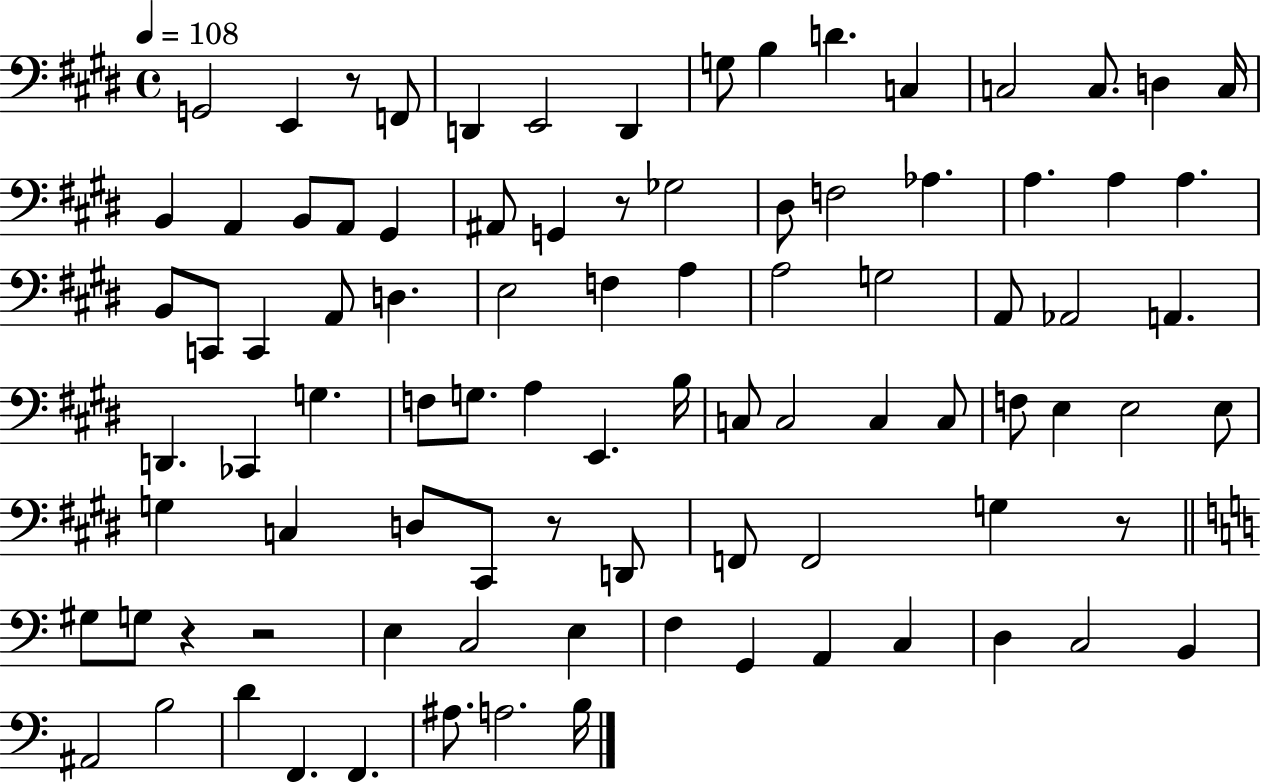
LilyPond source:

{
  \clef bass
  \time 4/4
  \defaultTimeSignature
  \key e \major
  \tempo 4 = 108
  g,2 e,4 r8 f,8 | d,4 e,2 d,4 | g8 b4 d'4. c4 | c2 c8. d4 c16 | \break b,4 a,4 b,8 a,8 gis,4 | ais,8 g,4 r8 ges2 | dis8 f2 aes4. | a4. a4 a4. | \break b,8 c,8 c,4 a,8 d4. | e2 f4 a4 | a2 g2 | a,8 aes,2 a,4. | \break d,4. ces,4 g4. | f8 g8. a4 e,4. b16 | c8 c2 c4 c8 | f8 e4 e2 e8 | \break g4 c4 d8 cis,8 r8 d,8 | f,8 f,2 g4 r8 | \bar "||" \break \key c \major gis8 g8 r4 r2 | e4 c2 e4 | f4 g,4 a,4 c4 | d4 c2 b,4 | \break ais,2 b2 | d'4 f,4. f,4. | ais8. a2. b16 | \bar "|."
}